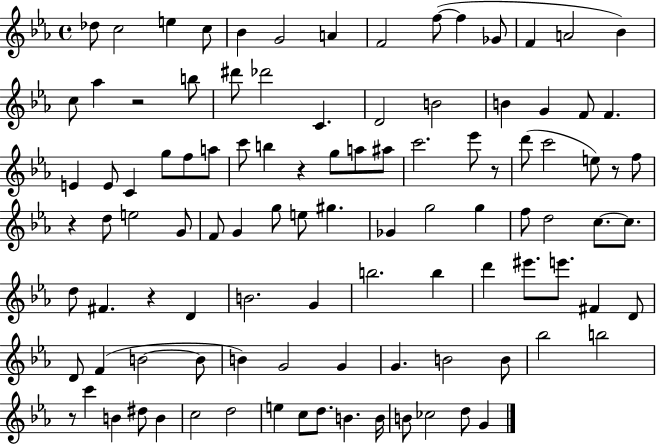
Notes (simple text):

Db5/e C5/h E5/q C5/e Bb4/q G4/h A4/q F4/h F5/e F5/q Gb4/e F4/q A4/h Bb4/q C5/e Ab5/q R/h B5/e D#6/e Db6/h C4/q. D4/h B4/h B4/q G4/q F4/e F4/q. E4/q E4/e C4/q G5/e F5/e A5/e C6/e B5/q R/q G5/e A5/e A#5/e C6/h. Eb6/e R/e D6/e C6/h E5/e R/e F5/e R/q D5/e E5/h G4/e F4/e G4/q G5/e E5/e G#5/q. Gb4/q G5/h G5/q F5/e D5/h C5/e. C5/e. D5/e F#4/q. R/q D4/q B4/h. G4/q B5/h. B5/q D6/q E#6/e. E6/e. F#4/q D4/e D4/e F4/q B4/h B4/e B4/q G4/h G4/q G4/q. B4/h B4/e Bb5/h B5/h R/e C6/q B4/q D#5/e B4/q C5/h D5/h E5/q C5/e D5/e. B4/q. B4/s B4/e Cb5/h D5/e G4/q